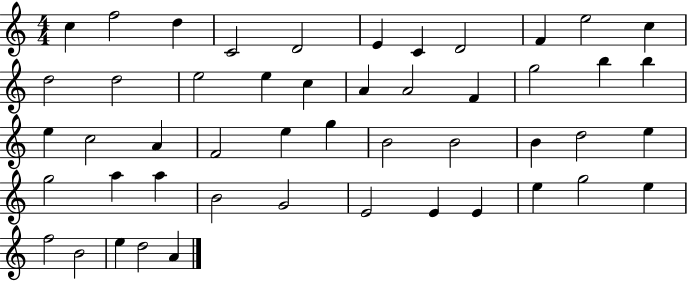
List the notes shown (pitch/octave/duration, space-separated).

C5/q F5/h D5/q C4/h D4/h E4/q C4/q D4/h F4/q E5/h C5/q D5/h D5/h E5/h E5/q C5/q A4/q A4/h F4/q G5/h B5/q B5/q E5/q C5/h A4/q F4/h E5/q G5/q B4/h B4/h B4/q D5/h E5/q G5/h A5/q A5/q B4/h G4/h E4/h E4/q E4/q E5/q G5/h E5/q F5/h B4/h E5/q D5/h A4/q